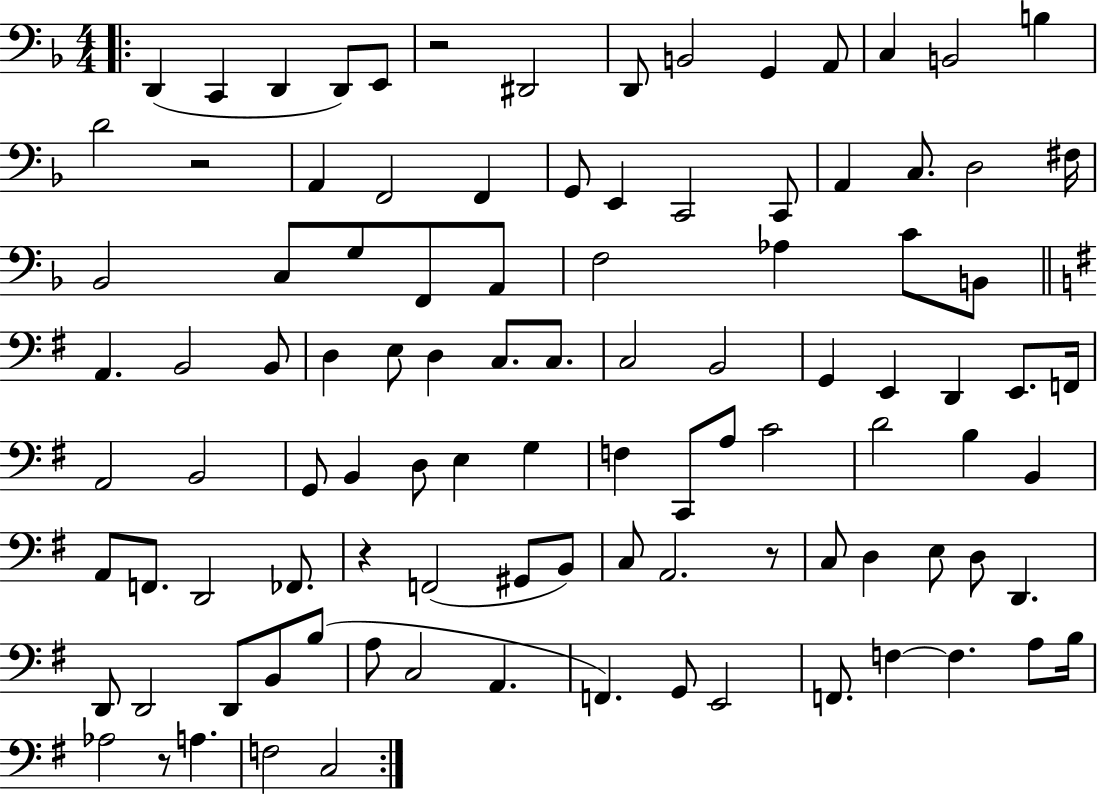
{
  \clef bass
  \numericTimeSignature
  \time 4/4
  \key f \major
  \repeat volta 2 { \bar ".|:" d,4( c,4 d,4 d,8) e,8 | r2 dis,2 | d,8 b,2 g,4 a,8 | c4 b,2 b4 | \break d'2 r2 | a,4 f,2 f,4 | g,8 e,4 c,2 c,8 | a,4 c8. d2 fis16 | \break bes,2 c8 g8 f,8 a,8 | f2 aes4 c'8 b,8 | \bar "||" \break \key e \minor a,4. b,2 b,8 | d4 e8 d4 c8. c8. | c2 b,2 | g,4 e,4 d,4 e,8. f,16 | \break a,2 b,2 | g,8 b,4 d8 e4 g4 | f4 c,8 a8 c'2 | d'2 b4 b,4 | \break a,8 f,8. d,2 fes,8. | r4 f,2( gis,8 b,8) | c8 a,2. r8 | c8 d4 e8 d8 d,4. | \break d,8 d,2 d,8 b,8 b8( | a8 c2 a,4. | f,4.) g,8 e,2 | f,8. f4~ f4. a8 b16 | \break aes2 r8 a4. | f2 c2 | }
}